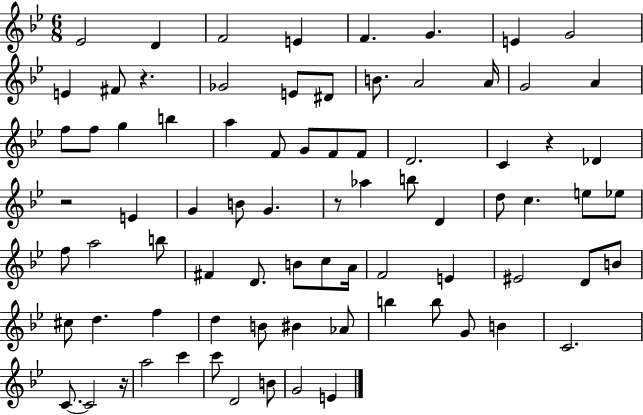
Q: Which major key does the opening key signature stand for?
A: Bb major